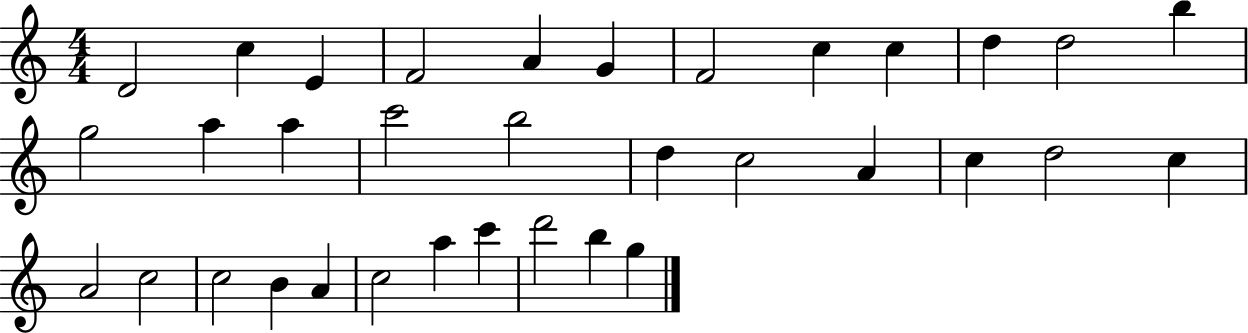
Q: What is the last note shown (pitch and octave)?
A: G5